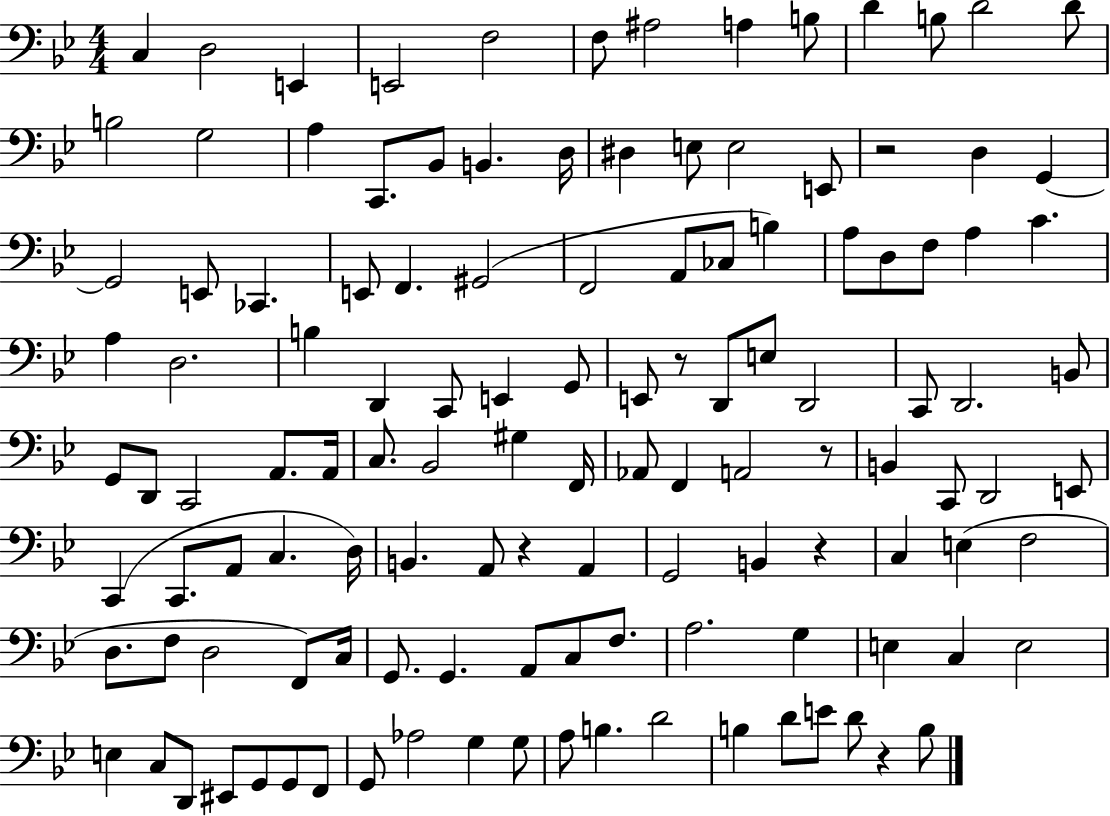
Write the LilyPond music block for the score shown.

{
  \clef bass
  \numericTimeSignature
  \time 4/4
  \key bes \major
  c4 d2 e,4 | e,2 f2 | f8 ais2 a4 b8 | d'4 b8 d'2 d'8 | \break b2 g2 | a4 c,8. bes,8 b,4. d16 | dis4 e8 e2 e,8 | r2 d4 g,4~ | \break g,2 e,8 ces,4. | e,8 f,4. gis,2( | f,2 a,8 ces8 b4) | a8 d8 f8 a4 c'4. | \break a4 d2. | b4 d,4 c,8 e,4 g,8 | e,8 r8 d,8 e8 d,2 | c,8 d,2. b,8 | \break g,8 d,8 c,2 a,8. a,16 | c8. bes,2 gis4 f,16 | aes,8 f,4 a,2 r8 | b,4 c,8 d,2 e,8 | \break c,4( c,8. a,8 c4. d16) | b,4. a,8 r4 a,4 | g,2 b,4 r4 | c4 e4( f2 | \break d8. f8 d2 f,8) c16 | g,8. g,4. a,8 c8 f8. | a2. g4 | e4 c4 e2 | \break e4 c8 d,8 eis,8 g,8 g,8 f,8 | g,8 aes2 g4 g8 | a8 b4. d'2 | b4 d'8 e'8 d'8 r4 b8 | \break \bar "|."
}